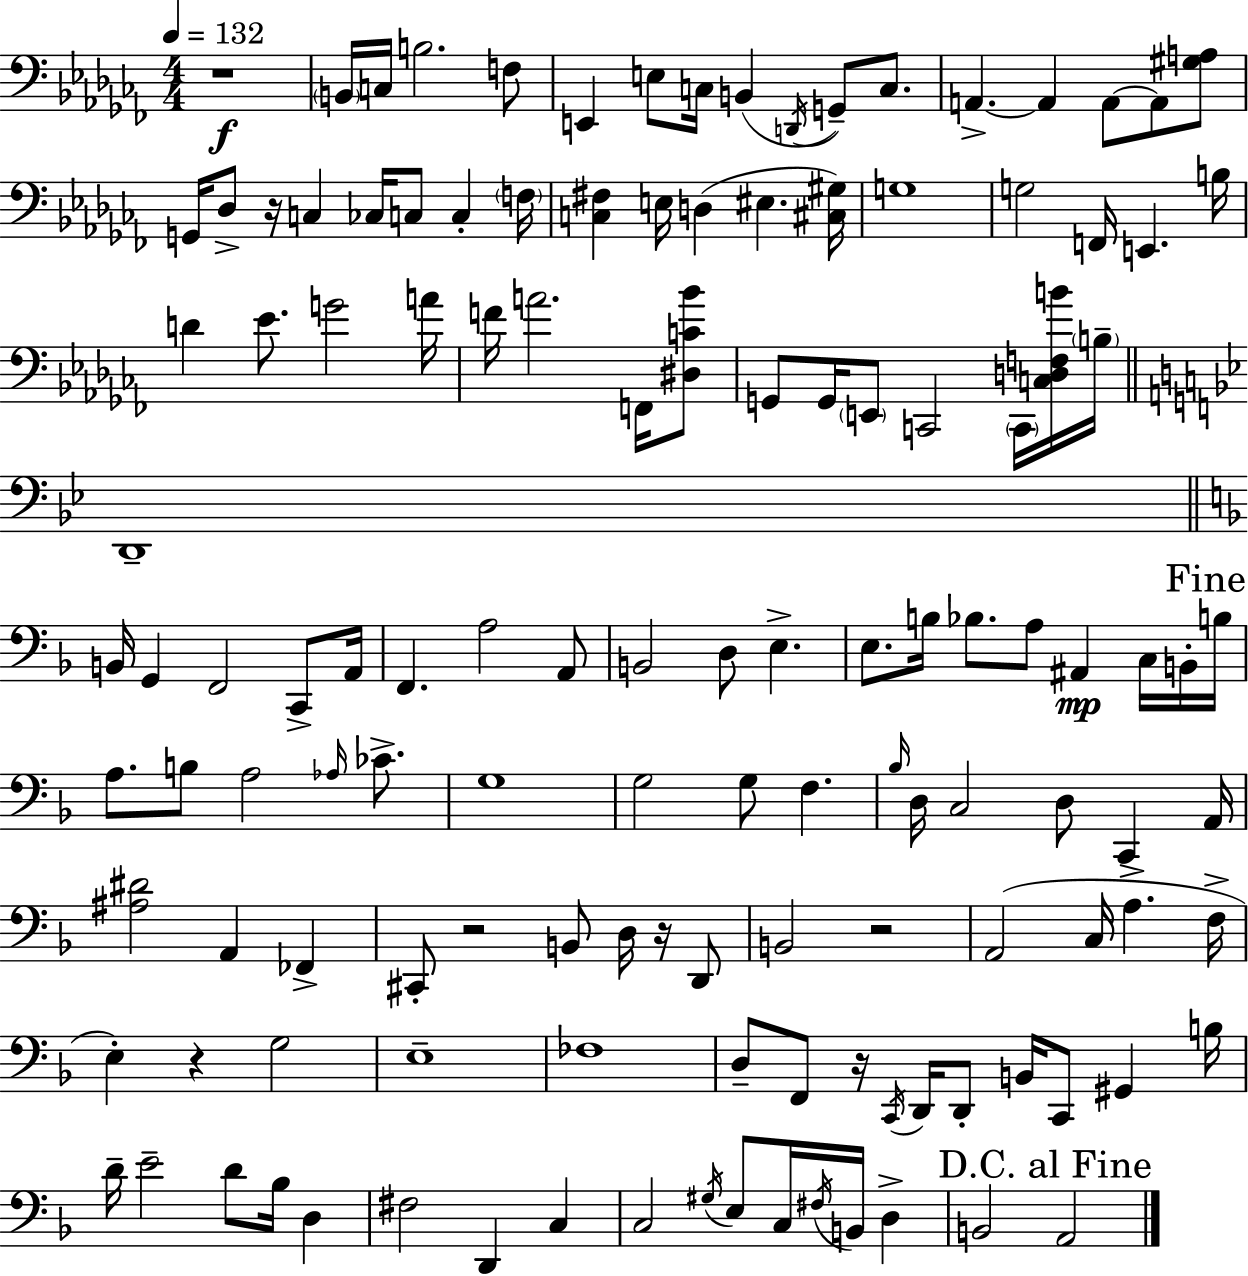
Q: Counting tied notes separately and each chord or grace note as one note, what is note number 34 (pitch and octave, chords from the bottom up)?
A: D4